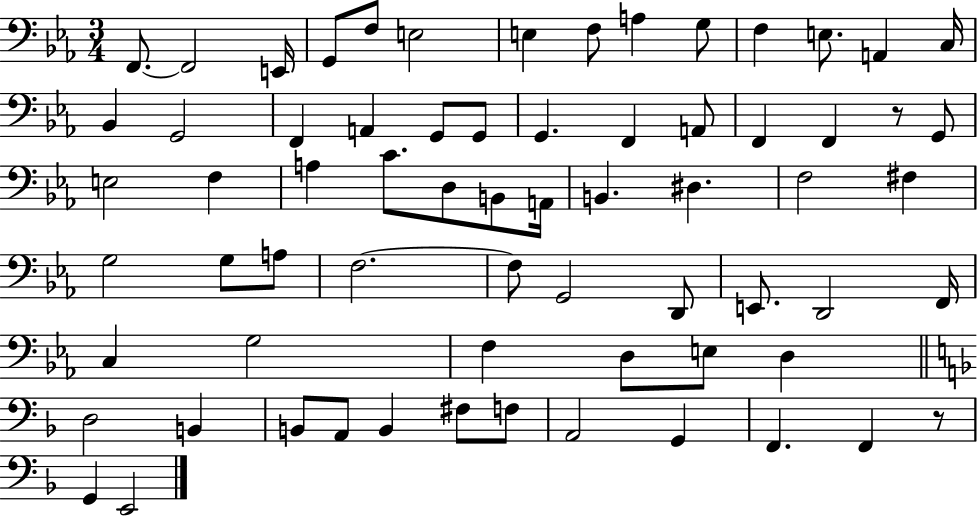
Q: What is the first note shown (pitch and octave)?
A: F2